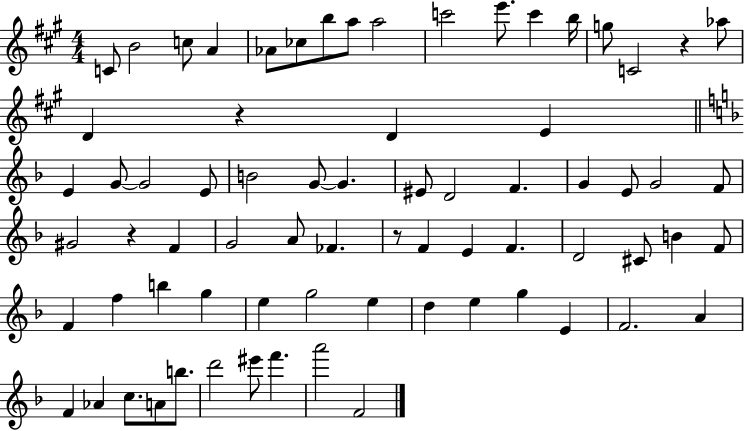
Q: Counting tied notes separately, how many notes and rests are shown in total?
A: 72